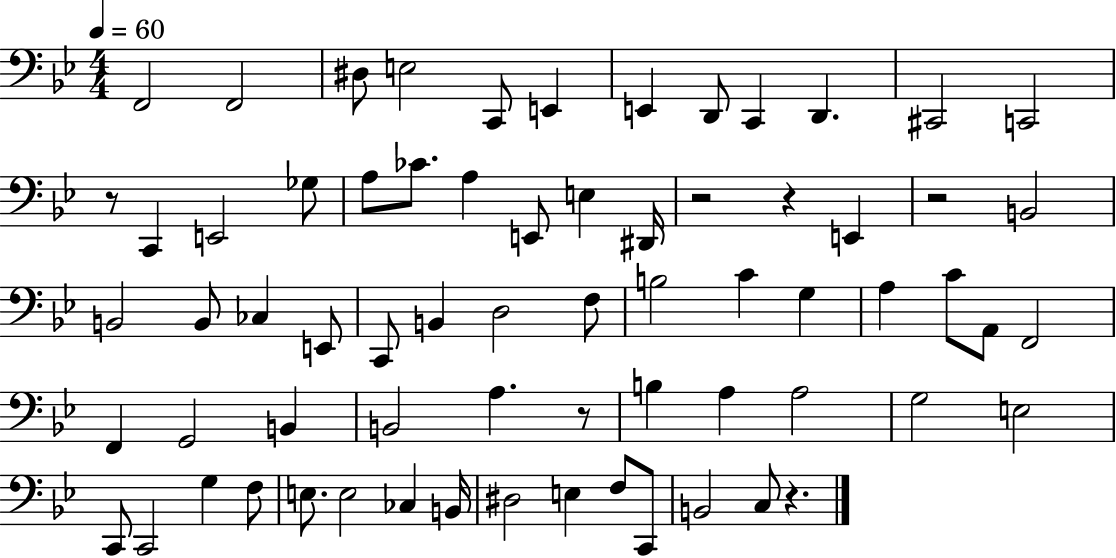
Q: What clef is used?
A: bass